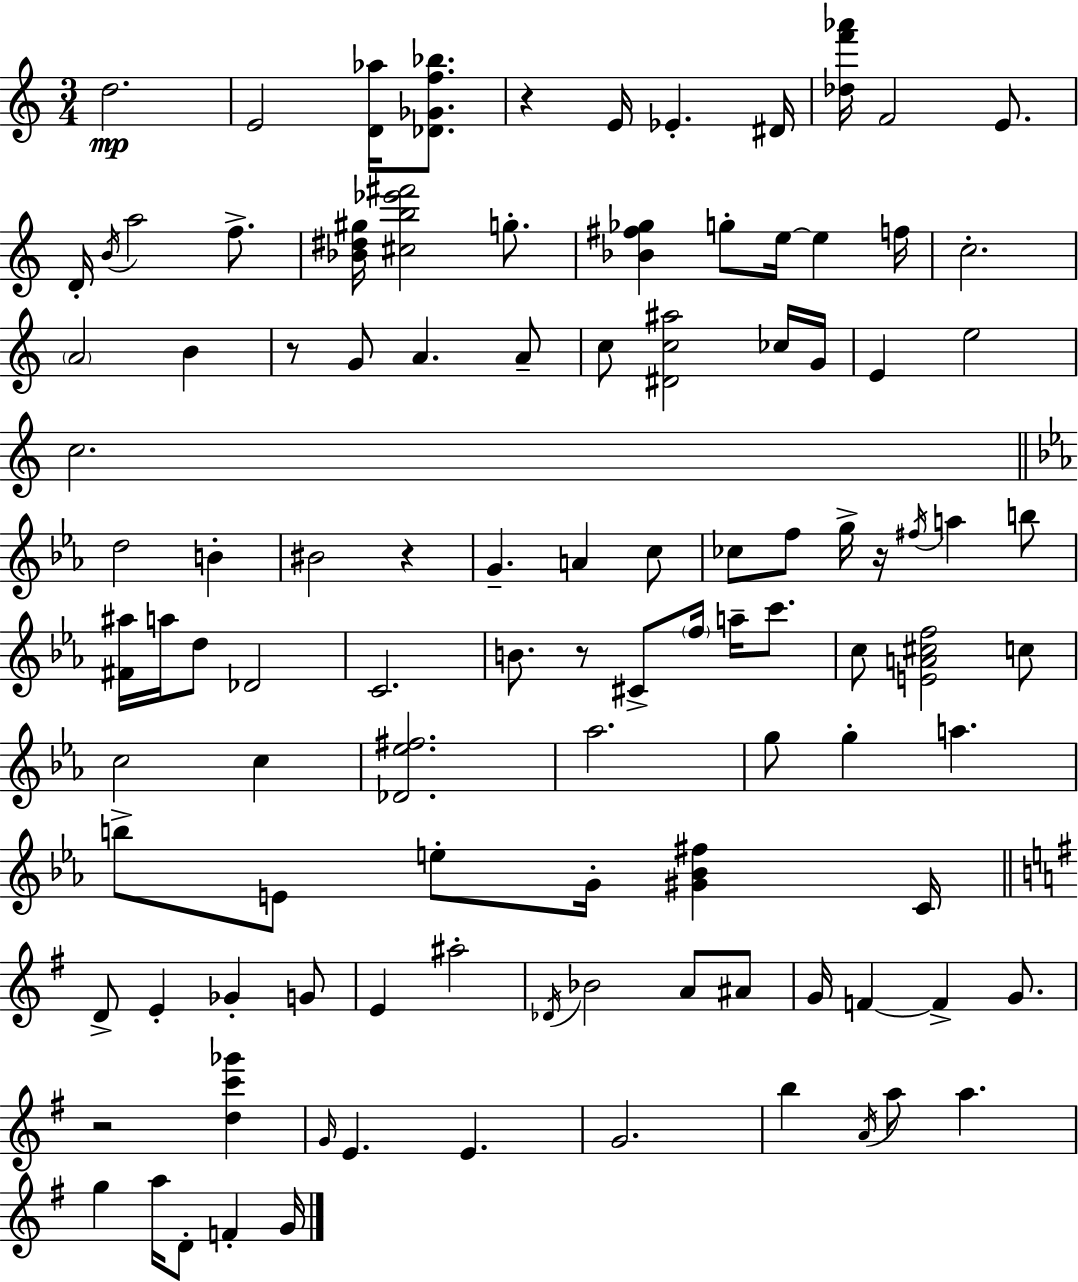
{
  \clef treble
  \numericTimeSignature
  \time 3/4
  \key c \major
  d''2.\mp | e'2 <d' aes''>16 <des' ges' f'' bes''>8. | r4 e'16 ees'4.-. dis'16 | <des'' f''' aes'''>16 f'2 e'8. | \break d'16-. \acciaccatura { b'16 } a''2 f''8.-> | <bes' dis'' gis''>16 <cis'' b'' ees''' fis'''>2 g''8.-. | <bes' fis'' ges''>4 g''8-. e''16~ e''4 f''16 | c''2.-. | \break \parenthesize a'2 b'4 | r8 g'8 a'4. a'8-- | c''8 <dis' c'' ais''>2 ces''16 g'16 | e'4 e''2 | \break c''2. | \bar "||" \break \key c \minor d''2 b'4-. | bis'2 r4 | g'4.-- a'4 c''8 | ces''8 f''8 g''16-> r16 \acciaccatura { fis''16 } a''4 b''8 | \break <fis' ais''>16 a''16 d''8 des'2 | c'2. | b'8. r8 cis'8-> \parenthesize f''16 a''16-- c'''8. | c''8 <e' a' cis'' f''>2 c''8 | \break c''2 c''4 | <des' ees'' fis''>2. | aes''2. | g''8 g''4-. a''4. | \break b''8-> e'8 e''8-. g'16-. <gis' bes' fis''>4 c'16 | \bar "||" \break \key e \minor d'8-> e'4-. ges'4-. g'8 | e'4 ais''2-. | \acciaccatura { des'16 } bes'2 a'8 ais'8 | g'16 f'4~ f'4-> g'8. | \break r2 <d'' c''' ges'''>4 | \grace { g'16 } e'4. e'4. | g'2. | b''4 \acciaccatura { a'16 } a''8 a''4. | \break g''4 a''16 d'8-. f'4-. g'16 | \bar "|."
}